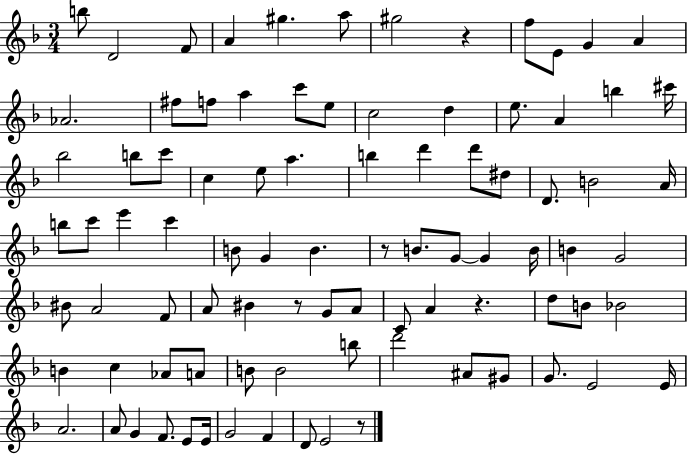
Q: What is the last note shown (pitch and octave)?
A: E4